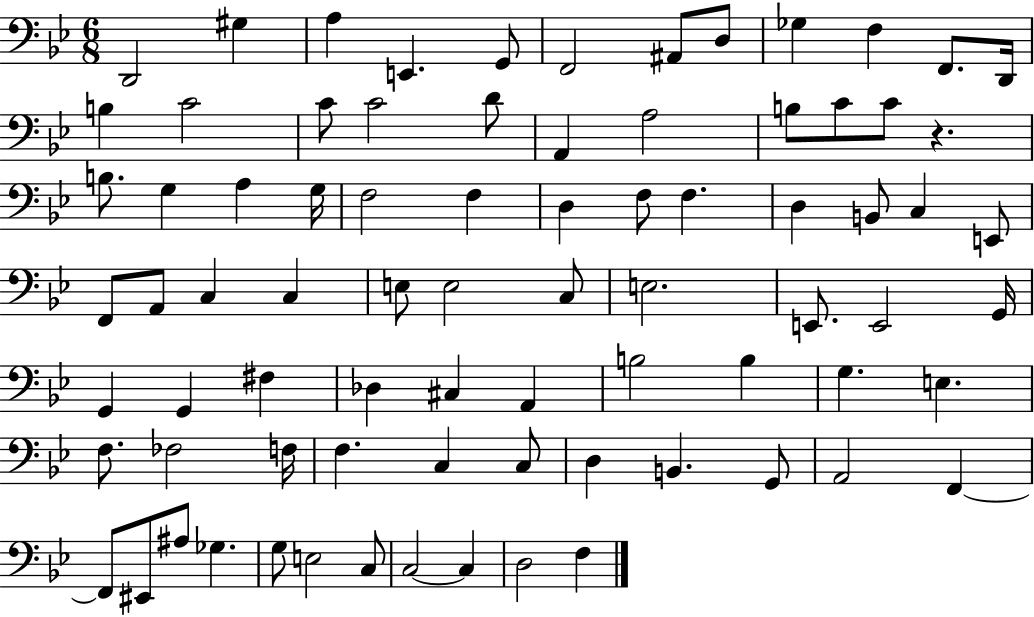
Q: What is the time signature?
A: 6/8